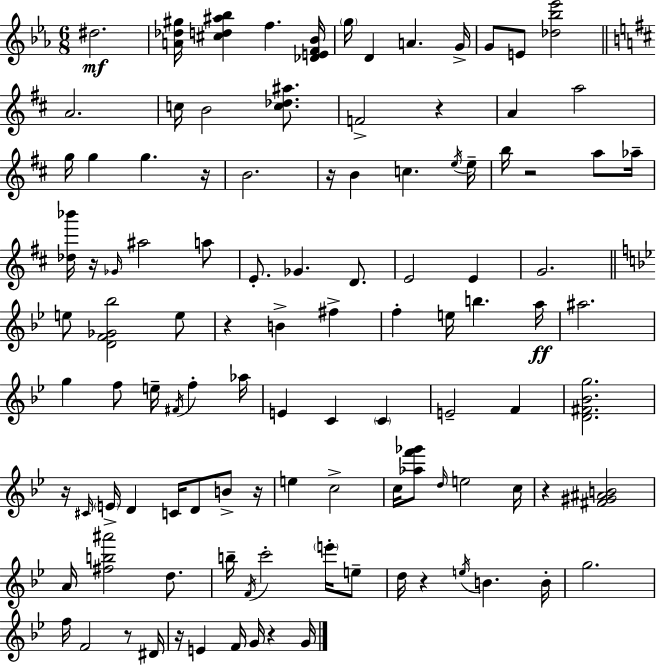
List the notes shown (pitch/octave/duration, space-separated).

D#5/h. [A4,Db5,G#5]/s [C#5,D5,A#5,Bb5]/q F5/q. [Db4,E4,F4,Bb4]/s G5/s D4/q A4/q. G4/s G4/e E4/e [Db5,Bb5,Eb6]/h A4/h. C5/s B4/h [C5,Db5,A#5]/e. F4/h R/q A4/q A5/h G5/s G5/q G5/q. R/s B4/h. R/s B4/q C5/q. {E5/s} E5/s B5/s R/h A5/e Ab5/s [Db5,Bb6]/s R/s {Gb4/s} A#5/h A5/e E4/e. Gb4/q. D4/e. E4/h E4/q G4/h. E5/e [D4,F4,Gb4,Bb5]/h E5/e R/q B4/q F#5/q F5/q E5/s B5/q. A5/s A#5/h. G5/q F5/e E5/s {F#4/s} F5/q Ab5/s E4/q C4/q C4/q E4/h F4/q [D4,F#4,Bb4,G5]/h. R/s {C#4/s} E4/s D4/q C4/s D4/e B4/e R/s E5/q C5/h C5/s [Ab5,F6,Gb6]/e {D5/s} E5/h C5/s R/q [F#4,G#4,A#4,B4]/h A4/s [F#5,B5,A#6]/h D5/e. B5/s {F4/s} C6/h E6/s E5/e D5/s R/q {E5/s} B4/q. B4/s G5/h. F5/s F4/h R/e D#4/s R/s E4/q F4/s G4/s R/q G4/s